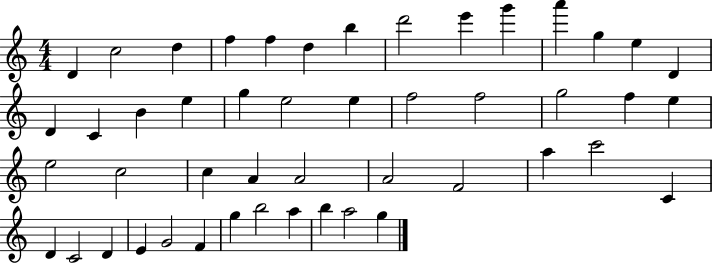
{
  \clef treble
  \numericTimeSignature
  \time 4/4
  \key c \major
  d'4 c''2 d''4 | f''4 f''4 d''4 b''4 | d'''2 e'''4 g'''4 | a'''4 g''4 e''4 d'4 | \break d'4 c'4 b'4 e''4 | g''4 e''2 e''4 | f''2 f''2 | g''2 f''4 e''4 | \break e''2 c''2 | c''4 a'4 a'2 | a'2 f'2 | a''4 c'''2 c'4 | \break d'4 c'2 d'4 | e'4 g'2 f'4 | g''4 b''2 a''4 | b''4 a''2 g''4 | \break \bar "|."
}